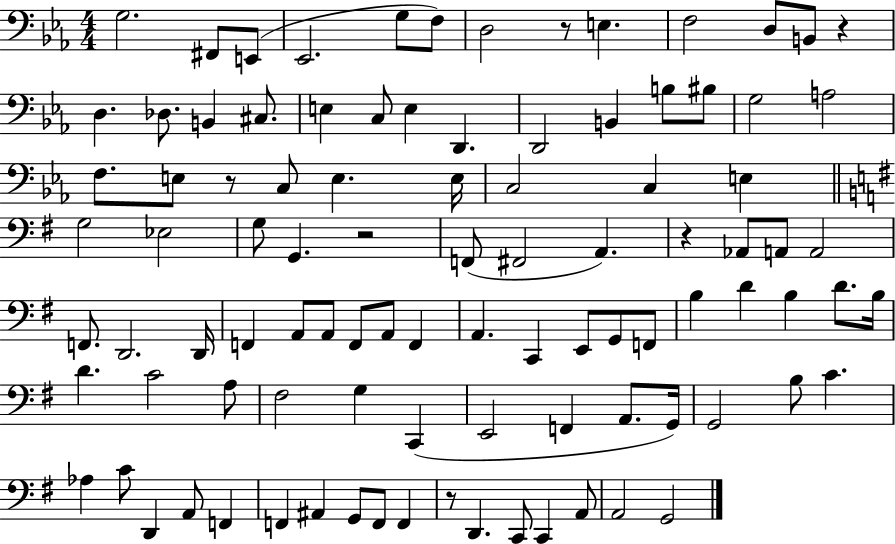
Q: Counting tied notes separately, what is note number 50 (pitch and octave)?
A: F2